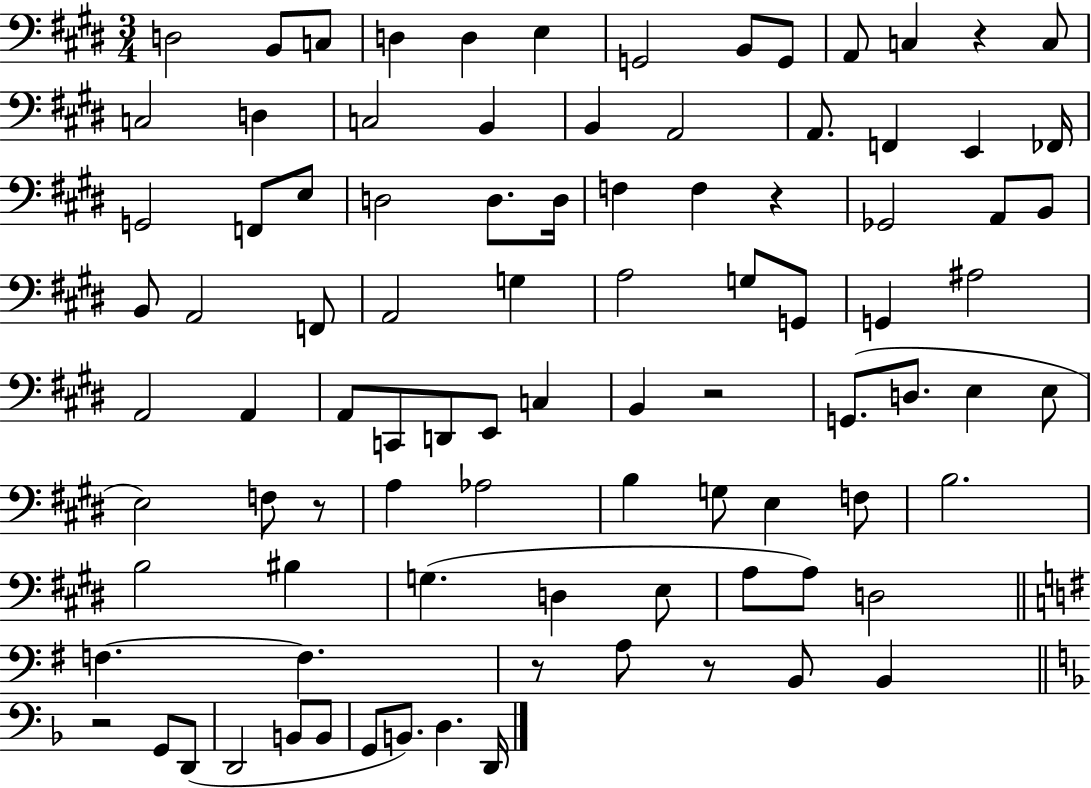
X:1
T:
M:3/4
L:1/8
K:E clef=bass
=D,4 B,, =C, | =D,2 =D,2 E,2 | =G,,4 B,, =G,, | A,, =C,2 z2 =C, |
=C,4 =D,2 | =C,4 B,,2 | B,,2 A,,4 | A,,3/2 =F,,2 E,,2 _F,,/2 |
=G,,4 =F,, E, | =D,4 =D,3/2 =D,/2 | =F,2 =F,2 z2 | _G,,4 A,, B,, |
B,, A,,4 =F,, | A,,4 =G,2 | A,4 =G, =G,, | =G,,2 ^A,4 |
A,,4 A,,2 | A,, =C,, =D,, E,, =C,2 | B,,2 z4 | (=G,,3/2 =D,3/2 E,2 E, |
E,4) =F, z | A,2 _A,4 | B,2 =G, E,2 =F, | B,6 |
B,4 ^B,2 | (=G,3 =D,2 E, | A, A,) =D,4 ||
K:G clef=bass
=F,3- =F,3 | z A, z B,, B,,2 ||
K:Dm clef=bass
z4 G,, (D,, | D,,4 =B,, =B,, | G,, =B,,3/2) D,3 D,,/2 |]